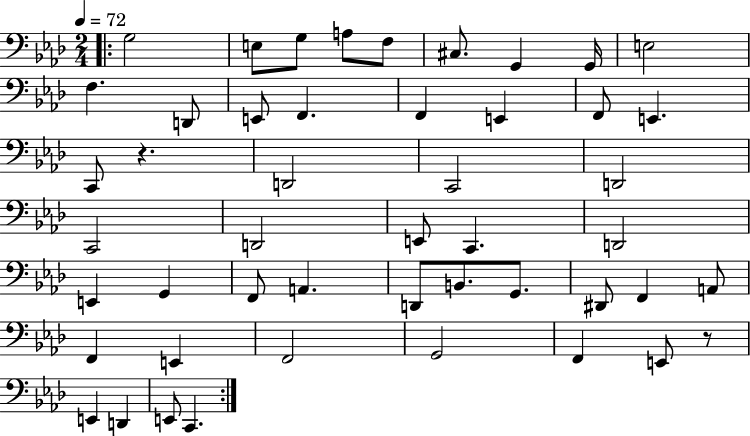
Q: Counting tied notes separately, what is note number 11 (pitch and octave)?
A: D2